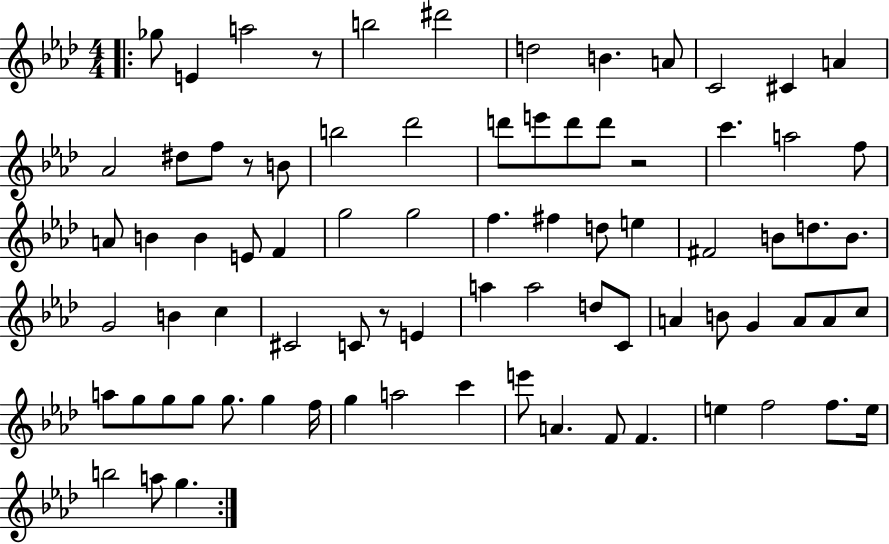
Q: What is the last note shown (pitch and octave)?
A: G5